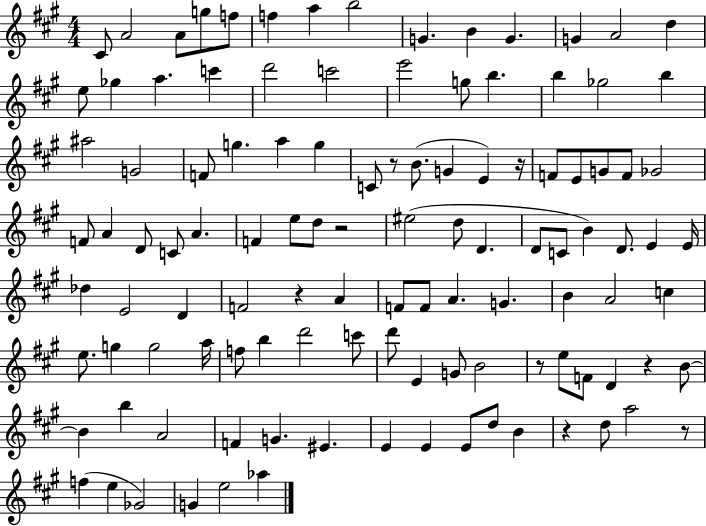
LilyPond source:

{
  \clef treble
  \numericTimeSignature
  \time 4/4
  \key a \major
  cis'8 a'2 a'8 g''8 f''8 | f''4 a''4 b''2 | g'4. b'4 g'4. | g'4 a'2 d''4 | \break e''8 ges''4 a''4. c'''4 | d'''2 c'''2 | e'''2 g''8 b''4. | b''4 ges''2 b''4 | \break ais''2 g'2 | f'8 g''4. a''4 g''4 | c'8 r8 b'8.( g'4 e'4) r16 | f'8 e'8 g'8 f'8 ges'2 | \break f'8 a'4 d'8 c'8 a'4. | f'4 e''8 d''8 r2 | eis''2( d''8 d'4. | d'8 c'8 b'4) d'8. e'4 e'16 | \break des''4 e'2 d'4 | f'2 r4 a'4 | f'8 f'8 a'4. g'4. | b'4 a'2 c''4 | \break e''8. g''4 g''2 a''16 | f''8 b''4 d'''2 c'''8 | d'''8 e'4 g'8 b'2 | r8 e''8 f'8 d'4 r4 b'8~ | \break b'4 b''4 a'2 | f'4 g'4. eis'4. | e'4 e'4 e'8 d''8 b'4 | r4 d''8 a''2 r8 | \break f''4( e''4 ges'2) | g'4 e''2 aes''4 | \bar "|."
}